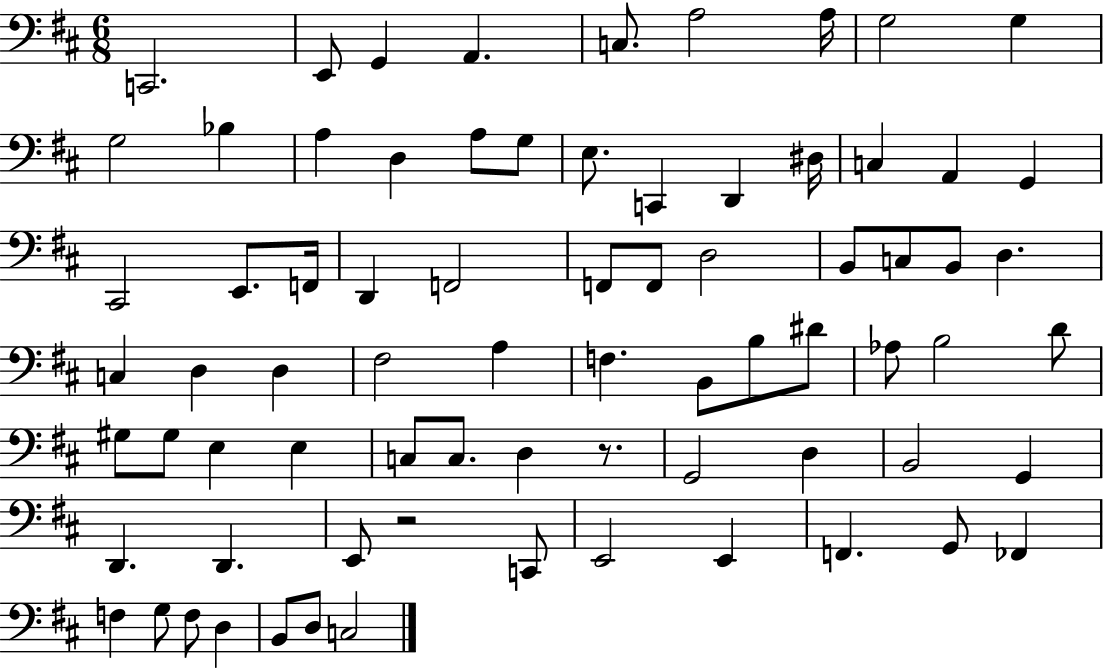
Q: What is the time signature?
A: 6/8